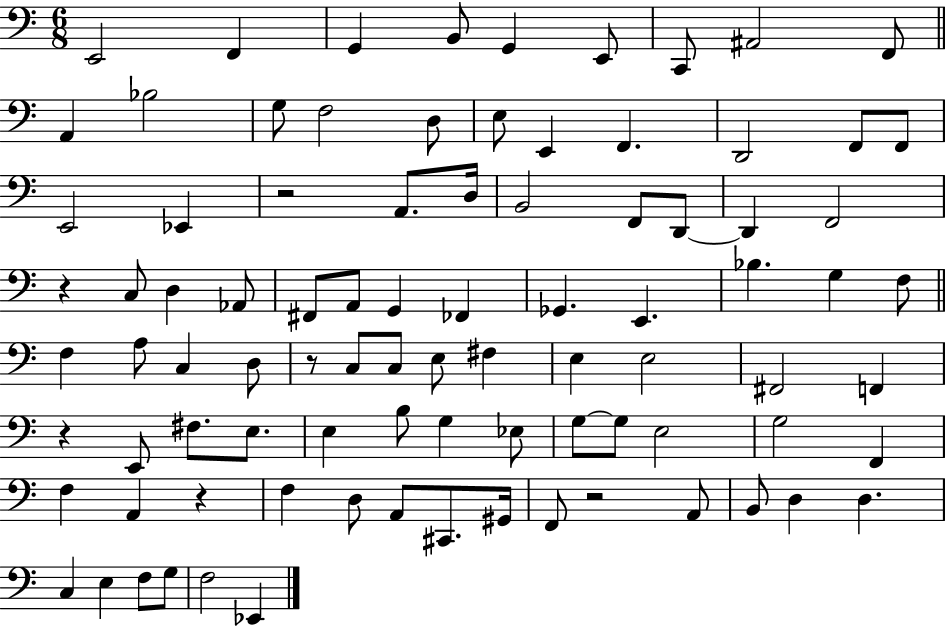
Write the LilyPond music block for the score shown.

{
  \clef bass
  \numericTimeSignature
  \time 6/8
  \key c \major
  e,2 f,4 | g,4 b,8 g,4 e,8 | c,8 ais,2 f,8 | \bar "||" \break \key c \major a,4 bes2 | g8 f2 d8 | e8 e,4 f,4. | d,2 f,8 f,8 | \break e,2 ees,4 | r2 a,8. d16 | b,2 f,8 d,8~ | d,4 f,2 | \break r4 c8 d4 aes,8 | fis,8 a,8 g,4 fes,4 | ges,4. e,4. | bes4. g4 f8 | \break \bar "||" \break \key c \major f4 a8 c4 d8 | r8 c8 c8 e8 fis4 | e4 e2 | fis,2 f,4 | \break r4 e,8 fis8. e8. | e4 b8 g4 ees8 | g8~ g8 e2 | g2 f,4 | \break f4 a,4 r4 | f4 d8 a,8 cis,8. gis,16 | f,8 r2 a,8 | b,8 d4 d4. | \break c4 e4 f8 g8 | f2 ees,4 | \bar "|."
}